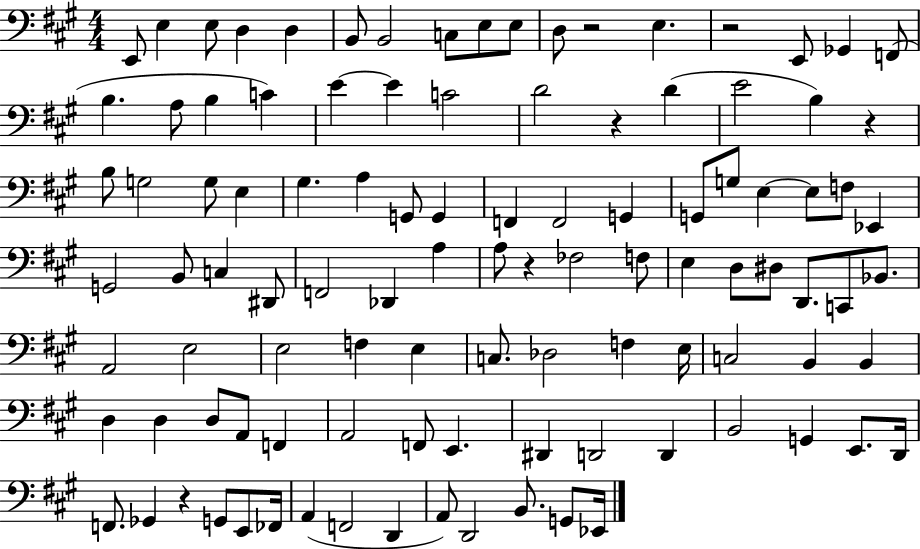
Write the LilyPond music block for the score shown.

{
  \clef bass
  \numericTimeSignature
  \time 4/4
  \key a \major
  e,8 e4 e8 d4 d4 | b,8 b,2 c8 e8 e8 | d8 r2 e4. | r2 e,8 ges,4 f,8( | \break b4. a8 b4 c'4) | e'4~ e'4 c'2 | d'2 r4 d'4( | e'2 b4) r4 | \break b8 g2 g8 e4 | gis4. a4 g,8 g,4 | f,4 f,2 g,4 | g,8 g8 e4~ e8 f8 ees,4 | \break g,2 b,8 c4 dis,8 | f,2 des,4 a4 | a8 r4 fes2 f8 | e4 d8 dis8 d,8. c,8 bes,8. | \break a,2 e2 | e2 f4 e4 | c8. des2 f4 e16 | c2 b,4 b,4 | \break d4 d4 d8 a,8 f,4 | a,2 f,8 e,4. | dis,4 d,2 d,4 | b,2 g,4 e,8. d,16 | \break f,8. ges,4 r4 g,8 e,8 fes,16 | a,4( f,2 d,4 | a,8) d,2 b,8. g,8 ees,16 | \bar "|."
}